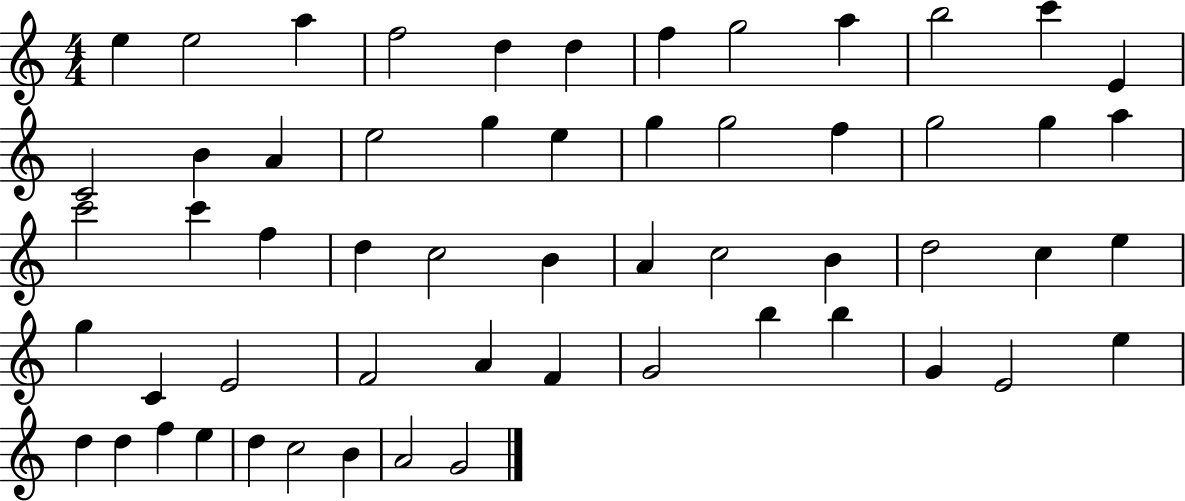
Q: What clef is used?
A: treble